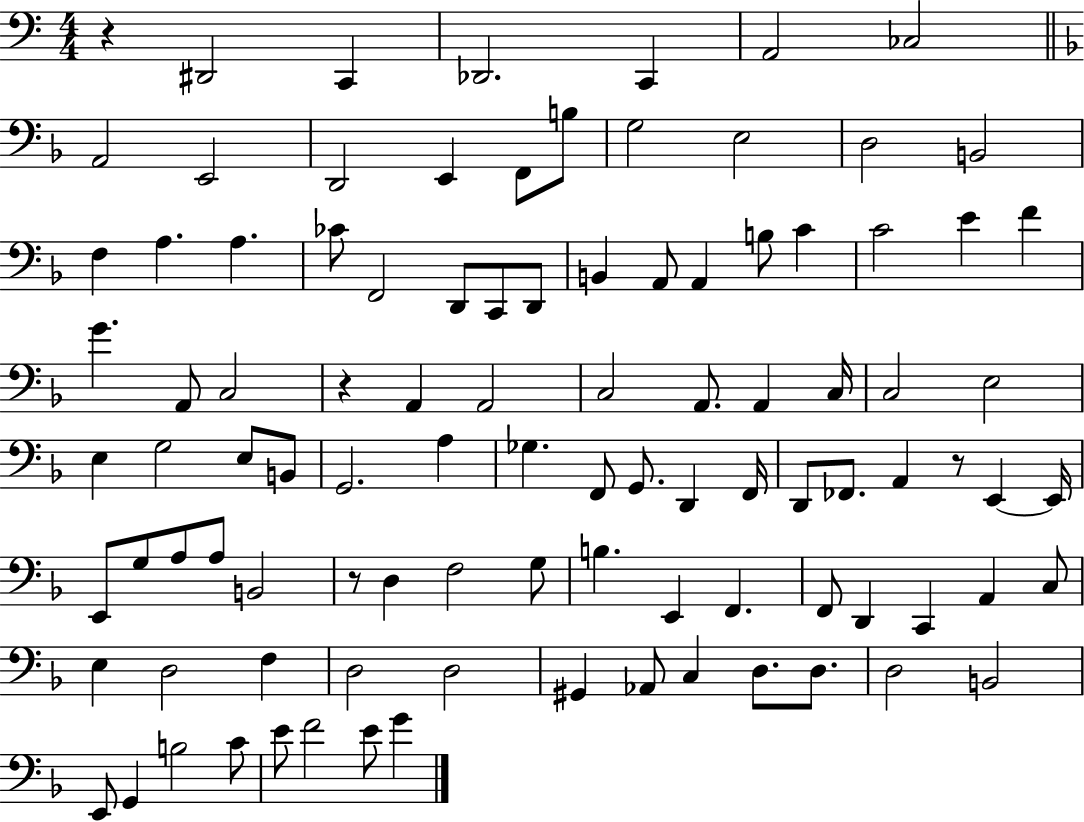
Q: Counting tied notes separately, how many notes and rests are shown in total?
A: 99